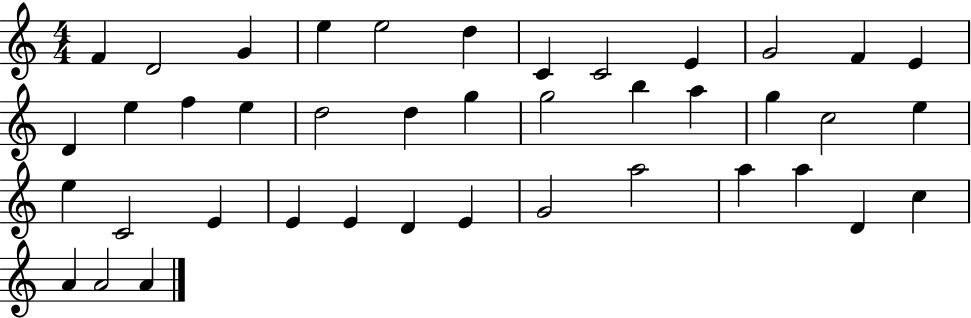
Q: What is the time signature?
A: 4/4